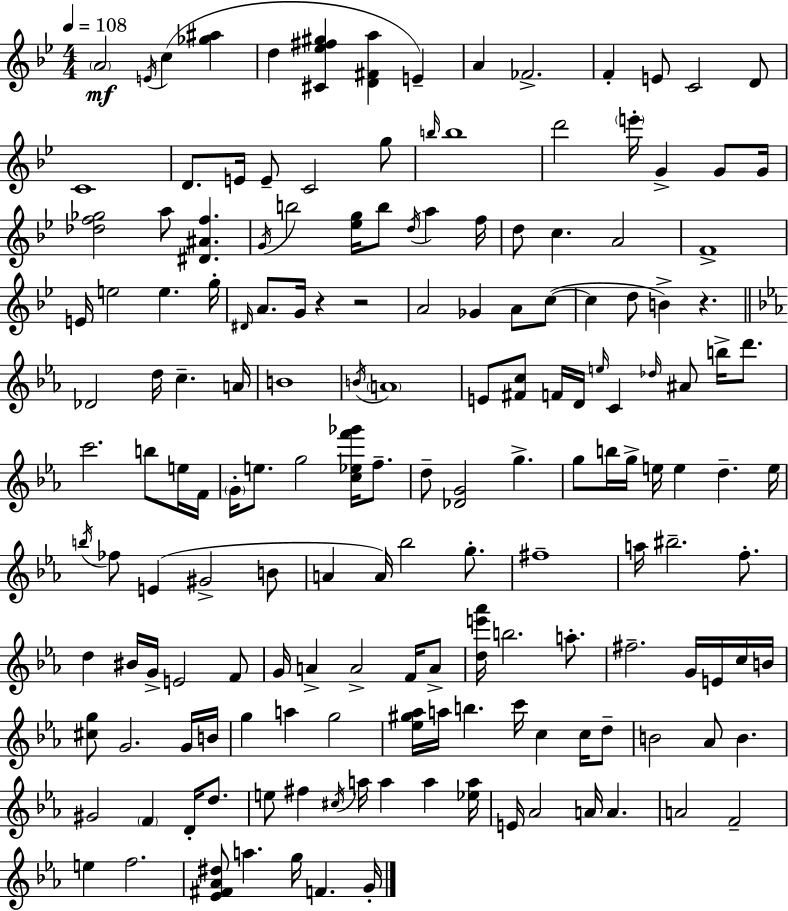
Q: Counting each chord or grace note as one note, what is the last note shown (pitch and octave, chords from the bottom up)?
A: G4